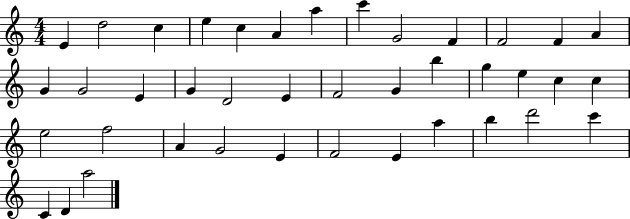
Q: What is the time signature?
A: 4/4